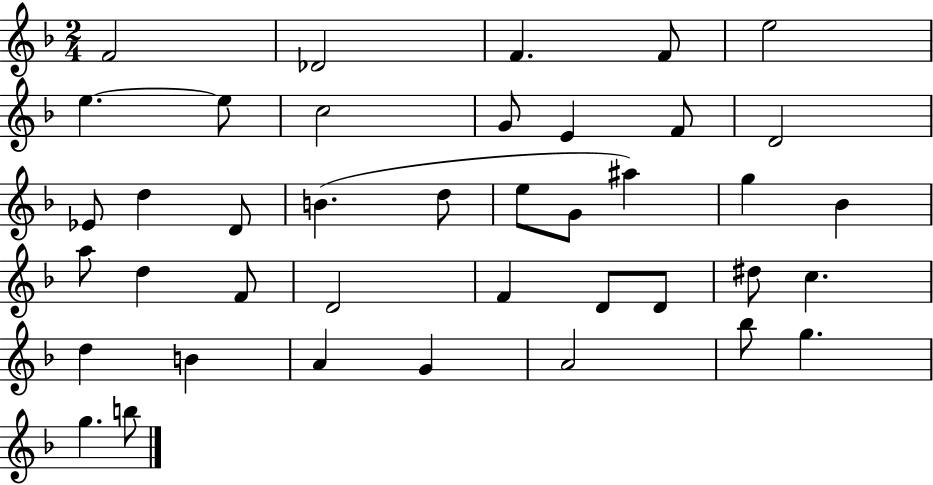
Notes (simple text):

F4/h Db4/h F4/q. F4/e E5/h E5/q. E5/e C5/h G4/e E4/q F4/e D4/h Eb4/e D5/q D4/e B4/q. D5/e E5/e G4/e A#5/q G5/q Bb4/q A5/e D5/q F4/e D4/h F4/q D4/e D4/e D#5/e C5/q. D5/q B4/q A4/q G4/q A4/h Bb5/e G5/q. G5/q. B5/e